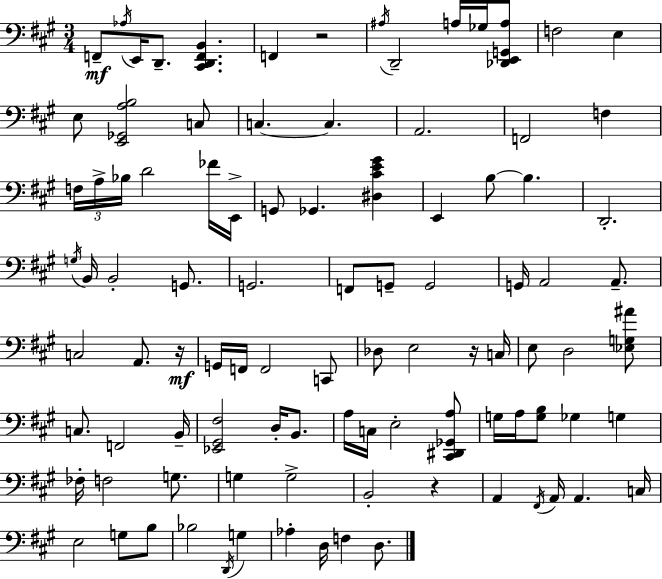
F2/e {Ab3/s} E2/s D2/e. [C#2,D2,F2,B2]/q. F2/q R/h {A#3/s} D2/h A3/s Gb3/s [Db2,E2,G2,A3]/e F3/h E3/q E3/e [E2,Gb2,A3,B3]/h C3/e C3/q. C3/q. A2/h. F2/h F3/q 3(F3/s A3/s Bb3/s) D4/h Fb4/s E2/s G2/e Gb2/q. [D#3,C#4,E4,G#4]/q E2/q B3/e B3/q. D2/h. {G3/s} B2/s B2/h G2/e. G2/h. F2/e G2/e G2/h G2/s A2/h A2/e. C3/h A2/e. R/s G2/s F2/s F2/h C2/e Db3/e E3/h R/s C3/s E3/e D3/h [Eb3,G3,A#4]/e C3/e. F2/h B2/s [Eb2,G#2,F#3]/h D3/s B2/e. A3/s C3/s E3/h [C#2,D#2,Gb2,A3]/e G3/s A3/s [G3,B3]/e Gb3/q G3/q Fb3/s F3/h G3/e. G3/q G3/h B2/h R/q A2/q {F#2/s} A2/s A2/q. C3/s E3/h G3/e B3/e Bb3/h {D2/s} G3/q Ab3/q D3/s F3/q D3/e.